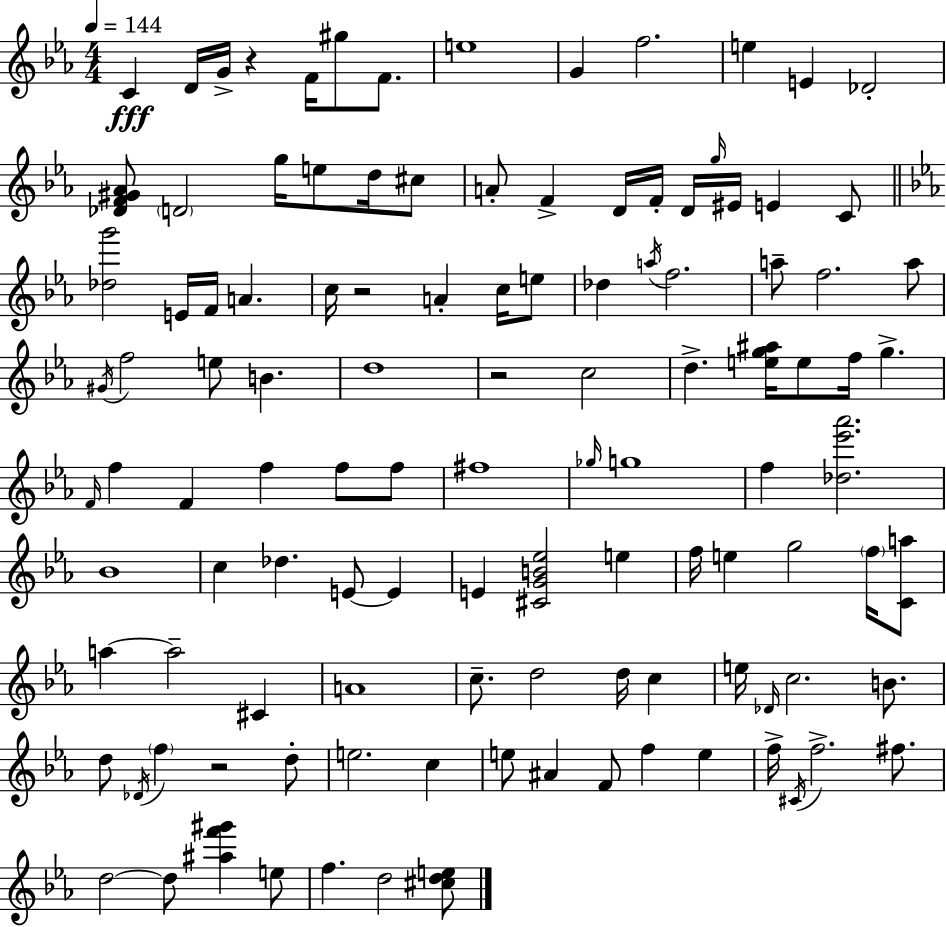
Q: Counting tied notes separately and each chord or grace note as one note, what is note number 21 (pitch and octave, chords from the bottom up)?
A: D4